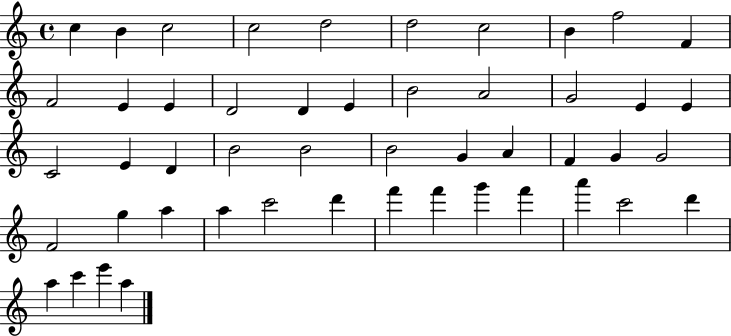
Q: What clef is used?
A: treble